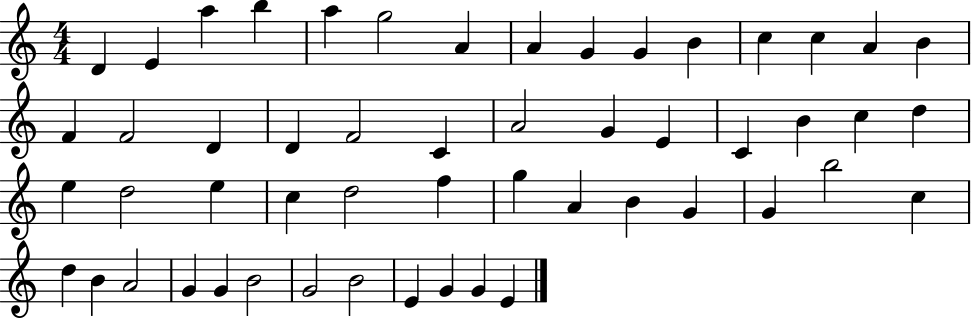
{
  \clef treble
  \numericTimeSignature
  \time 4/4
  \key c \major
  d'4 e'4 a''4 b''4 | a''4 g''2 a'4 | a'4 g'4 g'4 b'4 | c''4 c''4 a'4 b'4 | \break f'4 f'2 d'4 | d'4 f'2 c'4 | a'2 g'4 e'4 | c'4 b'4 c''4 d''4 | \break e''4 d''2 e''4 | c''4 d''2 f''4 | g''4 a'4 b'4 g'4 | g'4 b''2 c''4 | \break d''4 b'4 a'2 | g'4 g'4 b'2 | g'2 b'2 | e'4 g'4 g'4 e'4 | \break \bar "|."
}